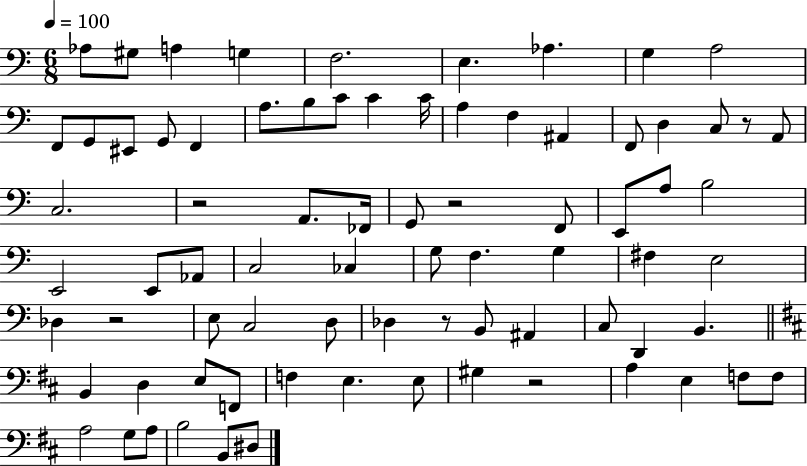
X:1
T:
M:6/8
L:1/8
Q:1/4=100
K:C clef=bass
_A, ^G, =A,2 =G,2 | F,6 | E,3 _A,3 | G,2 A,4 |
F,, G,, ^E,, G,, F,,2 | A,3/2 B, C C2 C/2 | A,2 F,2 ^A,,2 | F,, D,2 C, z A,, |
C,6 | z4 A,,3/2 _F,,/2 | G,, z4 F,, | E,, A, B,4 |
E,,4 E,, _A,, | C,4 _C,2 | G, F,3 G,2 | ^F,2 E,4 |
_D,2 z4 | E, C,4 D, | _D,2 z B,, ^A,,2 | C, D,,2 B,,3 ||
K:D clef=bass
B,,2 D,2 E, =F,, | =F,2 E,3 E, | ^G,2 z4 | A,2 E,2 =F, =F, |
A,4 G, A, | B,4 B,, ^D, |]